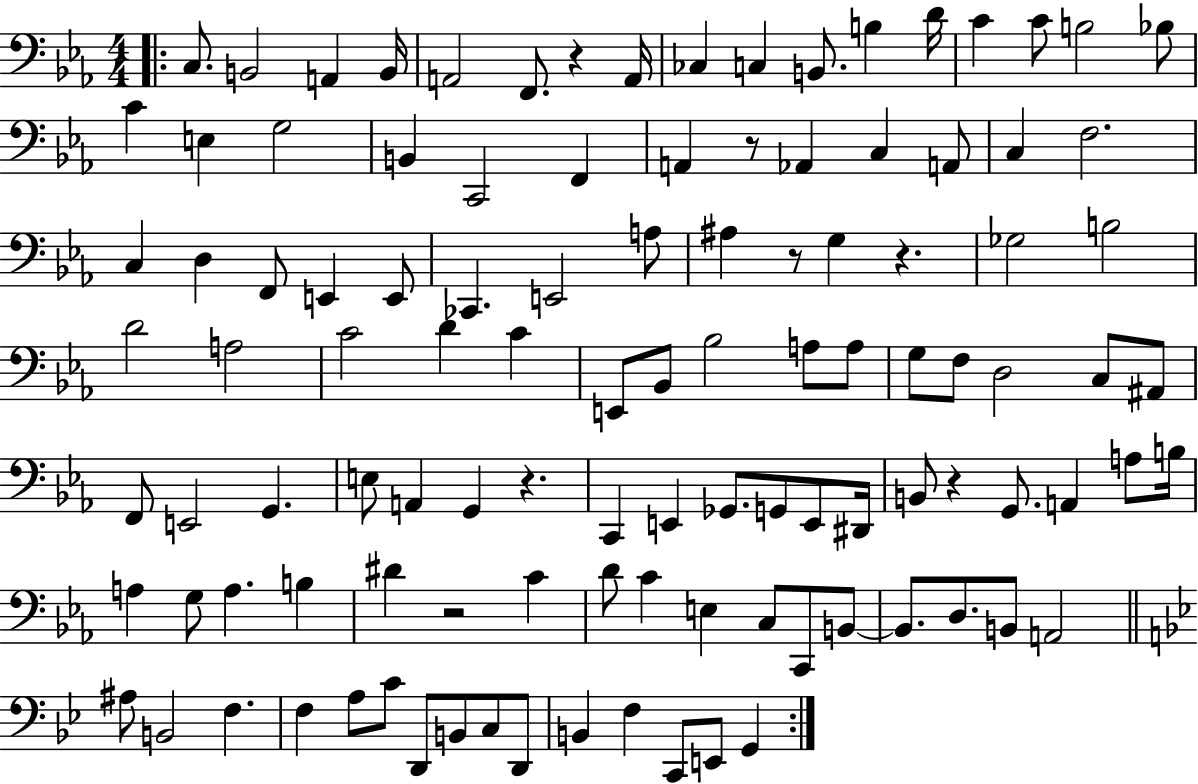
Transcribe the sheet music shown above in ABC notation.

X:1
T:
M:4/4
L:1/8
K:Eb clef=bass
|: C,3/2 =B,,4 =A,,2 =B,,/2 | =A,,4 F,,3/2 z2 =A,,/2 | _C,2 =C,2 =B,,3/2 =B,2 D/2 | C2 C =B,4 _B, |
C2 =E,2 G,4 | =B,,2 C,,4 F,,2 | =A,,2 z _A,,2 C,2 =A,, | C,2 F,6 |
C,2 D,2 F,, =E,,2 =E,, | _C,,3 =E,,4 =A, | ^A,2 z G,2 z3 | _G,4 =B,4 |
D4 =A,4 | C4 D2 C2 | =E,, B,, B,4 =A, =A, | G, F, D,4 C, ^A,, |
F,, =E,,4 G,,3 | =E, =A,,2 G,,2 z3 | C,,2 =E,,2 _G,,3/2 =G,, =E,, ^D,,/2 | =B,, z2 G,,3/2 =A,,2 =A, =B,/2 |
=A,2 G, =A,3 =B,2 | ^D2 z4 C2 | D C2 =E,2 C, C,, =B,,- | =B,,3/2 D,3/2 =B,, =A,,4 ||
K:Gm clef=bass
^A, =B,,4 F,3 | F,2 A, C D,, =B,, C, D,, | =B,,2 F,2 C,, =E,, G,,2 :|